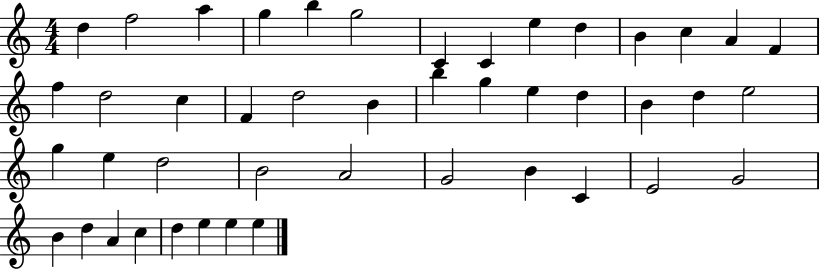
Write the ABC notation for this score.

X:1
T:
M:4/4
L:1/8
K:C
d2 f4 a2 | g2 b2 g4 | C2 C2 e2 d2 | B2 c2 A2 F2 |
f2 d4 c2 | F2 d4 B2 | b2 g2 e2 d2 | B2 d2 e4 |
g2 e2 d4 | B4 A4 | G4 B2 C2 | E4 G4 |
B2 d2 A2 c2 | d2 e2 e2 e2 |]